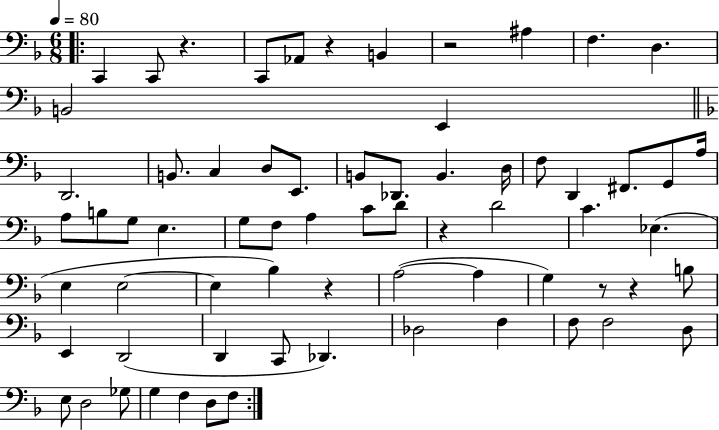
C2/q C2/e R/q. C2/e Ab2/e R/q B2/q R/h A#3/q F3/q. D3/q. B2/h E2/q D2/h. B2/e. C3/q D3/e E2/e. B2/e Db2/e. B2/q. D3/s F3/e D2/q F#2/e. G2/e A3/s A3/e B3/e G3/e E3/q. G3/e F3/e A3/q C4/e D4/e R/q D4/h C4/q. Eb3/q. E3/q E3/h E3/q Bb3/q R/q A3/h A3/q G3/q R/e R/q B3/e E2/q D2/h D2/q C2/e Db2/q. Db3/h F3/q F3/e F3/h D3/e E3/e D3/h Gb3/e G3/q F3/q D3/e F3/e